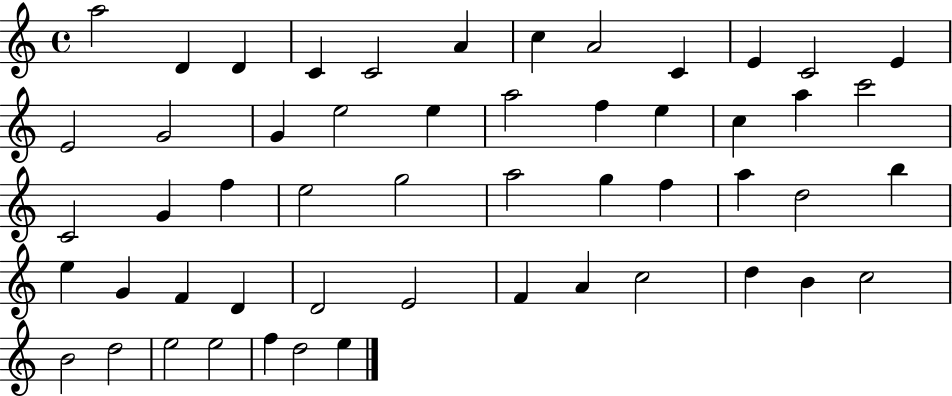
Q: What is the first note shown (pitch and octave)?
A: A5